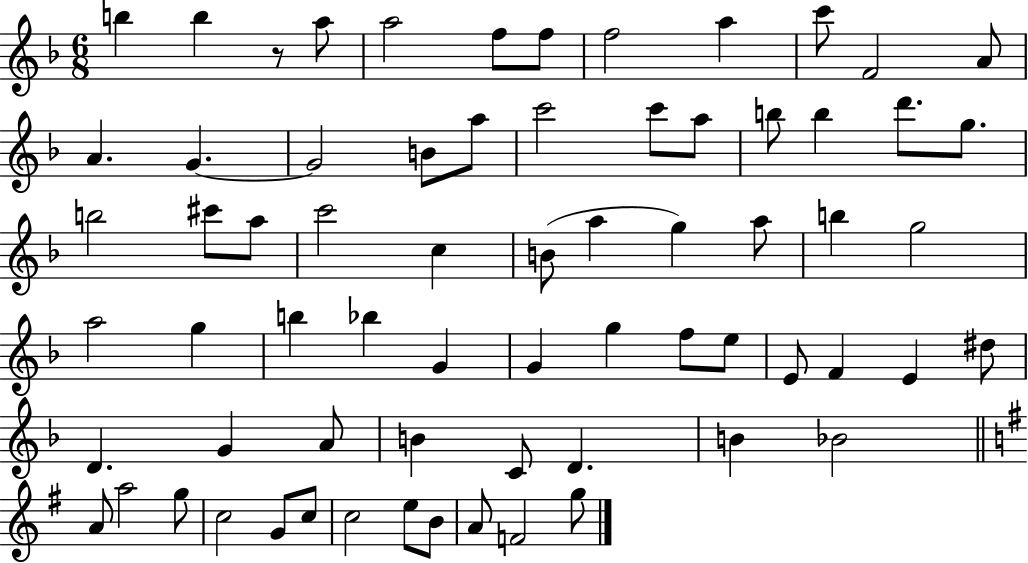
B5/q B5/q R/e A5/e A5/h F5/e F5/e F5/h A5/q C6/e F4/h A4/e A4/q. G4/q. G4/h B4/e A5/e C6/h C6/e A5/e B5/e B5/q D6/e. G5/e. B5/h C#6/e A5/e C6/h C5/q B4/e A5/q G5/q A5/e B5/q G5/h A5/h G5/q B5/q Bb5/q G4/q G4/q G5/q F5/e E5/e E4/e F4/q E4/q D#5/e D4/q. G4/q A4/e B4/q C4/e D4/q. B4/q Bb4/h A4/e A5/h G5/e C5/h G4/e C5/e C5/h E5/e B4/e A4/e F4/h G5/e